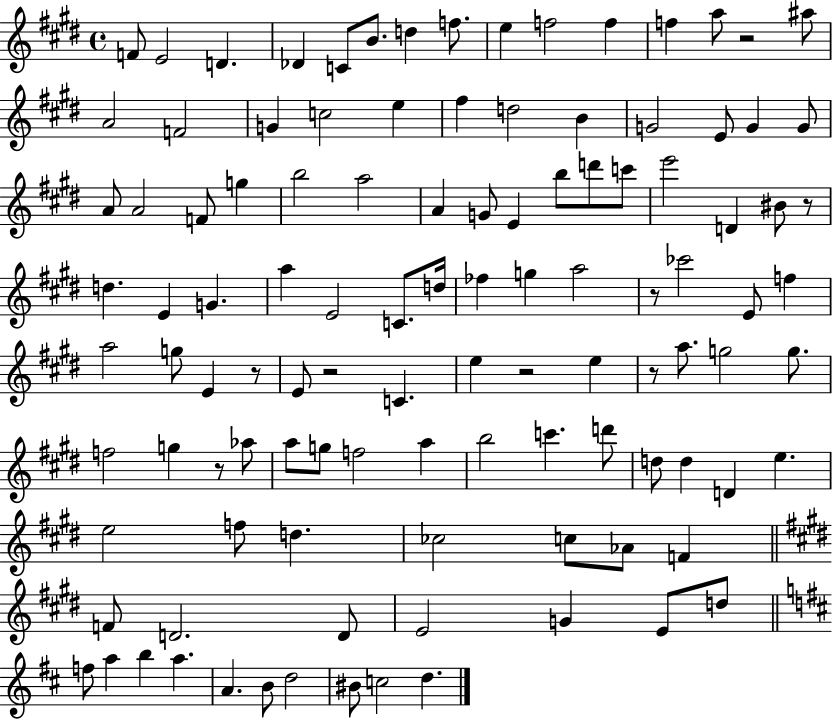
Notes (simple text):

F4/e E4/h D4/q. Db4/q C4/e B4/e. D5/q F5/e. E5/q F5/h F5/q F5/q A5/e R/h A#5/e A4/h F4/h G4/q C5/h E5/q F#5/q D5/h B4/q G4/h E4/e G4/q G4/e A4/e A4/h F4/e G5/q B5/h A5/h A4/q G4/e E4/q B5/e D6/e C6/e E6/h D4/q B#4/e R/e D5/q. E4/q G4/q. A5/q E4/h C4/e. D5/s Fb5/q G5/q A5/h R/e Cb6/h E4/e F5/q A5/h G5/e E4/q R/e E4/e R/h C4/q. E5/q R/h E5/q R/e A5/e. G5/h G5/e. F5/h G5/q R/e Ab5/e A5/e G5/e F5/h A5/q B5/h C6/q. D6/e D5/e D5/q D4/q E5/q. E5/h F5/e D5/q. Cb5/h C5/e Ab4/e F4/q F4/e D4/h. D4/e E4/h G4/q E4/e D5/e F5/e A5/q B5/q A5/q. A4/q. B4/e D5/h B#4/e C5/h D5/q.